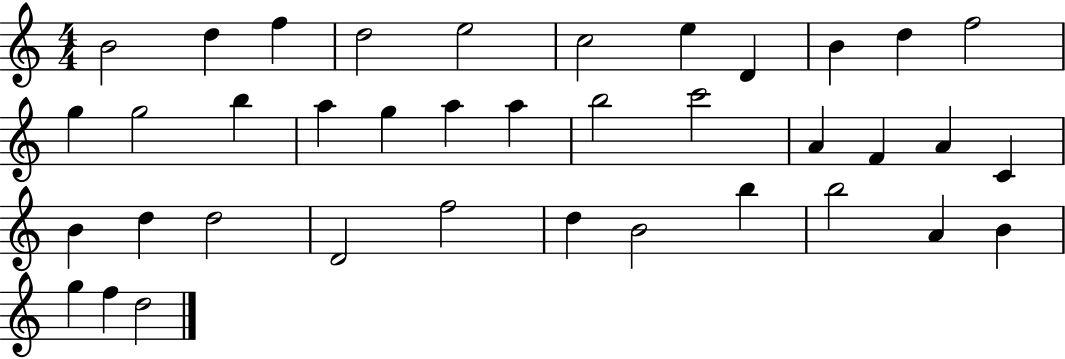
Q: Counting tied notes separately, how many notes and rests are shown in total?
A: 38